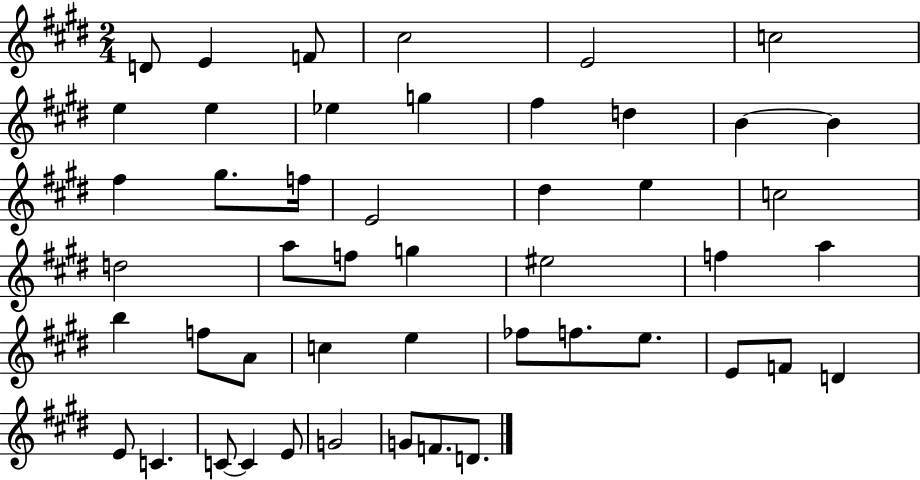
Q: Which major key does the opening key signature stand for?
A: E major